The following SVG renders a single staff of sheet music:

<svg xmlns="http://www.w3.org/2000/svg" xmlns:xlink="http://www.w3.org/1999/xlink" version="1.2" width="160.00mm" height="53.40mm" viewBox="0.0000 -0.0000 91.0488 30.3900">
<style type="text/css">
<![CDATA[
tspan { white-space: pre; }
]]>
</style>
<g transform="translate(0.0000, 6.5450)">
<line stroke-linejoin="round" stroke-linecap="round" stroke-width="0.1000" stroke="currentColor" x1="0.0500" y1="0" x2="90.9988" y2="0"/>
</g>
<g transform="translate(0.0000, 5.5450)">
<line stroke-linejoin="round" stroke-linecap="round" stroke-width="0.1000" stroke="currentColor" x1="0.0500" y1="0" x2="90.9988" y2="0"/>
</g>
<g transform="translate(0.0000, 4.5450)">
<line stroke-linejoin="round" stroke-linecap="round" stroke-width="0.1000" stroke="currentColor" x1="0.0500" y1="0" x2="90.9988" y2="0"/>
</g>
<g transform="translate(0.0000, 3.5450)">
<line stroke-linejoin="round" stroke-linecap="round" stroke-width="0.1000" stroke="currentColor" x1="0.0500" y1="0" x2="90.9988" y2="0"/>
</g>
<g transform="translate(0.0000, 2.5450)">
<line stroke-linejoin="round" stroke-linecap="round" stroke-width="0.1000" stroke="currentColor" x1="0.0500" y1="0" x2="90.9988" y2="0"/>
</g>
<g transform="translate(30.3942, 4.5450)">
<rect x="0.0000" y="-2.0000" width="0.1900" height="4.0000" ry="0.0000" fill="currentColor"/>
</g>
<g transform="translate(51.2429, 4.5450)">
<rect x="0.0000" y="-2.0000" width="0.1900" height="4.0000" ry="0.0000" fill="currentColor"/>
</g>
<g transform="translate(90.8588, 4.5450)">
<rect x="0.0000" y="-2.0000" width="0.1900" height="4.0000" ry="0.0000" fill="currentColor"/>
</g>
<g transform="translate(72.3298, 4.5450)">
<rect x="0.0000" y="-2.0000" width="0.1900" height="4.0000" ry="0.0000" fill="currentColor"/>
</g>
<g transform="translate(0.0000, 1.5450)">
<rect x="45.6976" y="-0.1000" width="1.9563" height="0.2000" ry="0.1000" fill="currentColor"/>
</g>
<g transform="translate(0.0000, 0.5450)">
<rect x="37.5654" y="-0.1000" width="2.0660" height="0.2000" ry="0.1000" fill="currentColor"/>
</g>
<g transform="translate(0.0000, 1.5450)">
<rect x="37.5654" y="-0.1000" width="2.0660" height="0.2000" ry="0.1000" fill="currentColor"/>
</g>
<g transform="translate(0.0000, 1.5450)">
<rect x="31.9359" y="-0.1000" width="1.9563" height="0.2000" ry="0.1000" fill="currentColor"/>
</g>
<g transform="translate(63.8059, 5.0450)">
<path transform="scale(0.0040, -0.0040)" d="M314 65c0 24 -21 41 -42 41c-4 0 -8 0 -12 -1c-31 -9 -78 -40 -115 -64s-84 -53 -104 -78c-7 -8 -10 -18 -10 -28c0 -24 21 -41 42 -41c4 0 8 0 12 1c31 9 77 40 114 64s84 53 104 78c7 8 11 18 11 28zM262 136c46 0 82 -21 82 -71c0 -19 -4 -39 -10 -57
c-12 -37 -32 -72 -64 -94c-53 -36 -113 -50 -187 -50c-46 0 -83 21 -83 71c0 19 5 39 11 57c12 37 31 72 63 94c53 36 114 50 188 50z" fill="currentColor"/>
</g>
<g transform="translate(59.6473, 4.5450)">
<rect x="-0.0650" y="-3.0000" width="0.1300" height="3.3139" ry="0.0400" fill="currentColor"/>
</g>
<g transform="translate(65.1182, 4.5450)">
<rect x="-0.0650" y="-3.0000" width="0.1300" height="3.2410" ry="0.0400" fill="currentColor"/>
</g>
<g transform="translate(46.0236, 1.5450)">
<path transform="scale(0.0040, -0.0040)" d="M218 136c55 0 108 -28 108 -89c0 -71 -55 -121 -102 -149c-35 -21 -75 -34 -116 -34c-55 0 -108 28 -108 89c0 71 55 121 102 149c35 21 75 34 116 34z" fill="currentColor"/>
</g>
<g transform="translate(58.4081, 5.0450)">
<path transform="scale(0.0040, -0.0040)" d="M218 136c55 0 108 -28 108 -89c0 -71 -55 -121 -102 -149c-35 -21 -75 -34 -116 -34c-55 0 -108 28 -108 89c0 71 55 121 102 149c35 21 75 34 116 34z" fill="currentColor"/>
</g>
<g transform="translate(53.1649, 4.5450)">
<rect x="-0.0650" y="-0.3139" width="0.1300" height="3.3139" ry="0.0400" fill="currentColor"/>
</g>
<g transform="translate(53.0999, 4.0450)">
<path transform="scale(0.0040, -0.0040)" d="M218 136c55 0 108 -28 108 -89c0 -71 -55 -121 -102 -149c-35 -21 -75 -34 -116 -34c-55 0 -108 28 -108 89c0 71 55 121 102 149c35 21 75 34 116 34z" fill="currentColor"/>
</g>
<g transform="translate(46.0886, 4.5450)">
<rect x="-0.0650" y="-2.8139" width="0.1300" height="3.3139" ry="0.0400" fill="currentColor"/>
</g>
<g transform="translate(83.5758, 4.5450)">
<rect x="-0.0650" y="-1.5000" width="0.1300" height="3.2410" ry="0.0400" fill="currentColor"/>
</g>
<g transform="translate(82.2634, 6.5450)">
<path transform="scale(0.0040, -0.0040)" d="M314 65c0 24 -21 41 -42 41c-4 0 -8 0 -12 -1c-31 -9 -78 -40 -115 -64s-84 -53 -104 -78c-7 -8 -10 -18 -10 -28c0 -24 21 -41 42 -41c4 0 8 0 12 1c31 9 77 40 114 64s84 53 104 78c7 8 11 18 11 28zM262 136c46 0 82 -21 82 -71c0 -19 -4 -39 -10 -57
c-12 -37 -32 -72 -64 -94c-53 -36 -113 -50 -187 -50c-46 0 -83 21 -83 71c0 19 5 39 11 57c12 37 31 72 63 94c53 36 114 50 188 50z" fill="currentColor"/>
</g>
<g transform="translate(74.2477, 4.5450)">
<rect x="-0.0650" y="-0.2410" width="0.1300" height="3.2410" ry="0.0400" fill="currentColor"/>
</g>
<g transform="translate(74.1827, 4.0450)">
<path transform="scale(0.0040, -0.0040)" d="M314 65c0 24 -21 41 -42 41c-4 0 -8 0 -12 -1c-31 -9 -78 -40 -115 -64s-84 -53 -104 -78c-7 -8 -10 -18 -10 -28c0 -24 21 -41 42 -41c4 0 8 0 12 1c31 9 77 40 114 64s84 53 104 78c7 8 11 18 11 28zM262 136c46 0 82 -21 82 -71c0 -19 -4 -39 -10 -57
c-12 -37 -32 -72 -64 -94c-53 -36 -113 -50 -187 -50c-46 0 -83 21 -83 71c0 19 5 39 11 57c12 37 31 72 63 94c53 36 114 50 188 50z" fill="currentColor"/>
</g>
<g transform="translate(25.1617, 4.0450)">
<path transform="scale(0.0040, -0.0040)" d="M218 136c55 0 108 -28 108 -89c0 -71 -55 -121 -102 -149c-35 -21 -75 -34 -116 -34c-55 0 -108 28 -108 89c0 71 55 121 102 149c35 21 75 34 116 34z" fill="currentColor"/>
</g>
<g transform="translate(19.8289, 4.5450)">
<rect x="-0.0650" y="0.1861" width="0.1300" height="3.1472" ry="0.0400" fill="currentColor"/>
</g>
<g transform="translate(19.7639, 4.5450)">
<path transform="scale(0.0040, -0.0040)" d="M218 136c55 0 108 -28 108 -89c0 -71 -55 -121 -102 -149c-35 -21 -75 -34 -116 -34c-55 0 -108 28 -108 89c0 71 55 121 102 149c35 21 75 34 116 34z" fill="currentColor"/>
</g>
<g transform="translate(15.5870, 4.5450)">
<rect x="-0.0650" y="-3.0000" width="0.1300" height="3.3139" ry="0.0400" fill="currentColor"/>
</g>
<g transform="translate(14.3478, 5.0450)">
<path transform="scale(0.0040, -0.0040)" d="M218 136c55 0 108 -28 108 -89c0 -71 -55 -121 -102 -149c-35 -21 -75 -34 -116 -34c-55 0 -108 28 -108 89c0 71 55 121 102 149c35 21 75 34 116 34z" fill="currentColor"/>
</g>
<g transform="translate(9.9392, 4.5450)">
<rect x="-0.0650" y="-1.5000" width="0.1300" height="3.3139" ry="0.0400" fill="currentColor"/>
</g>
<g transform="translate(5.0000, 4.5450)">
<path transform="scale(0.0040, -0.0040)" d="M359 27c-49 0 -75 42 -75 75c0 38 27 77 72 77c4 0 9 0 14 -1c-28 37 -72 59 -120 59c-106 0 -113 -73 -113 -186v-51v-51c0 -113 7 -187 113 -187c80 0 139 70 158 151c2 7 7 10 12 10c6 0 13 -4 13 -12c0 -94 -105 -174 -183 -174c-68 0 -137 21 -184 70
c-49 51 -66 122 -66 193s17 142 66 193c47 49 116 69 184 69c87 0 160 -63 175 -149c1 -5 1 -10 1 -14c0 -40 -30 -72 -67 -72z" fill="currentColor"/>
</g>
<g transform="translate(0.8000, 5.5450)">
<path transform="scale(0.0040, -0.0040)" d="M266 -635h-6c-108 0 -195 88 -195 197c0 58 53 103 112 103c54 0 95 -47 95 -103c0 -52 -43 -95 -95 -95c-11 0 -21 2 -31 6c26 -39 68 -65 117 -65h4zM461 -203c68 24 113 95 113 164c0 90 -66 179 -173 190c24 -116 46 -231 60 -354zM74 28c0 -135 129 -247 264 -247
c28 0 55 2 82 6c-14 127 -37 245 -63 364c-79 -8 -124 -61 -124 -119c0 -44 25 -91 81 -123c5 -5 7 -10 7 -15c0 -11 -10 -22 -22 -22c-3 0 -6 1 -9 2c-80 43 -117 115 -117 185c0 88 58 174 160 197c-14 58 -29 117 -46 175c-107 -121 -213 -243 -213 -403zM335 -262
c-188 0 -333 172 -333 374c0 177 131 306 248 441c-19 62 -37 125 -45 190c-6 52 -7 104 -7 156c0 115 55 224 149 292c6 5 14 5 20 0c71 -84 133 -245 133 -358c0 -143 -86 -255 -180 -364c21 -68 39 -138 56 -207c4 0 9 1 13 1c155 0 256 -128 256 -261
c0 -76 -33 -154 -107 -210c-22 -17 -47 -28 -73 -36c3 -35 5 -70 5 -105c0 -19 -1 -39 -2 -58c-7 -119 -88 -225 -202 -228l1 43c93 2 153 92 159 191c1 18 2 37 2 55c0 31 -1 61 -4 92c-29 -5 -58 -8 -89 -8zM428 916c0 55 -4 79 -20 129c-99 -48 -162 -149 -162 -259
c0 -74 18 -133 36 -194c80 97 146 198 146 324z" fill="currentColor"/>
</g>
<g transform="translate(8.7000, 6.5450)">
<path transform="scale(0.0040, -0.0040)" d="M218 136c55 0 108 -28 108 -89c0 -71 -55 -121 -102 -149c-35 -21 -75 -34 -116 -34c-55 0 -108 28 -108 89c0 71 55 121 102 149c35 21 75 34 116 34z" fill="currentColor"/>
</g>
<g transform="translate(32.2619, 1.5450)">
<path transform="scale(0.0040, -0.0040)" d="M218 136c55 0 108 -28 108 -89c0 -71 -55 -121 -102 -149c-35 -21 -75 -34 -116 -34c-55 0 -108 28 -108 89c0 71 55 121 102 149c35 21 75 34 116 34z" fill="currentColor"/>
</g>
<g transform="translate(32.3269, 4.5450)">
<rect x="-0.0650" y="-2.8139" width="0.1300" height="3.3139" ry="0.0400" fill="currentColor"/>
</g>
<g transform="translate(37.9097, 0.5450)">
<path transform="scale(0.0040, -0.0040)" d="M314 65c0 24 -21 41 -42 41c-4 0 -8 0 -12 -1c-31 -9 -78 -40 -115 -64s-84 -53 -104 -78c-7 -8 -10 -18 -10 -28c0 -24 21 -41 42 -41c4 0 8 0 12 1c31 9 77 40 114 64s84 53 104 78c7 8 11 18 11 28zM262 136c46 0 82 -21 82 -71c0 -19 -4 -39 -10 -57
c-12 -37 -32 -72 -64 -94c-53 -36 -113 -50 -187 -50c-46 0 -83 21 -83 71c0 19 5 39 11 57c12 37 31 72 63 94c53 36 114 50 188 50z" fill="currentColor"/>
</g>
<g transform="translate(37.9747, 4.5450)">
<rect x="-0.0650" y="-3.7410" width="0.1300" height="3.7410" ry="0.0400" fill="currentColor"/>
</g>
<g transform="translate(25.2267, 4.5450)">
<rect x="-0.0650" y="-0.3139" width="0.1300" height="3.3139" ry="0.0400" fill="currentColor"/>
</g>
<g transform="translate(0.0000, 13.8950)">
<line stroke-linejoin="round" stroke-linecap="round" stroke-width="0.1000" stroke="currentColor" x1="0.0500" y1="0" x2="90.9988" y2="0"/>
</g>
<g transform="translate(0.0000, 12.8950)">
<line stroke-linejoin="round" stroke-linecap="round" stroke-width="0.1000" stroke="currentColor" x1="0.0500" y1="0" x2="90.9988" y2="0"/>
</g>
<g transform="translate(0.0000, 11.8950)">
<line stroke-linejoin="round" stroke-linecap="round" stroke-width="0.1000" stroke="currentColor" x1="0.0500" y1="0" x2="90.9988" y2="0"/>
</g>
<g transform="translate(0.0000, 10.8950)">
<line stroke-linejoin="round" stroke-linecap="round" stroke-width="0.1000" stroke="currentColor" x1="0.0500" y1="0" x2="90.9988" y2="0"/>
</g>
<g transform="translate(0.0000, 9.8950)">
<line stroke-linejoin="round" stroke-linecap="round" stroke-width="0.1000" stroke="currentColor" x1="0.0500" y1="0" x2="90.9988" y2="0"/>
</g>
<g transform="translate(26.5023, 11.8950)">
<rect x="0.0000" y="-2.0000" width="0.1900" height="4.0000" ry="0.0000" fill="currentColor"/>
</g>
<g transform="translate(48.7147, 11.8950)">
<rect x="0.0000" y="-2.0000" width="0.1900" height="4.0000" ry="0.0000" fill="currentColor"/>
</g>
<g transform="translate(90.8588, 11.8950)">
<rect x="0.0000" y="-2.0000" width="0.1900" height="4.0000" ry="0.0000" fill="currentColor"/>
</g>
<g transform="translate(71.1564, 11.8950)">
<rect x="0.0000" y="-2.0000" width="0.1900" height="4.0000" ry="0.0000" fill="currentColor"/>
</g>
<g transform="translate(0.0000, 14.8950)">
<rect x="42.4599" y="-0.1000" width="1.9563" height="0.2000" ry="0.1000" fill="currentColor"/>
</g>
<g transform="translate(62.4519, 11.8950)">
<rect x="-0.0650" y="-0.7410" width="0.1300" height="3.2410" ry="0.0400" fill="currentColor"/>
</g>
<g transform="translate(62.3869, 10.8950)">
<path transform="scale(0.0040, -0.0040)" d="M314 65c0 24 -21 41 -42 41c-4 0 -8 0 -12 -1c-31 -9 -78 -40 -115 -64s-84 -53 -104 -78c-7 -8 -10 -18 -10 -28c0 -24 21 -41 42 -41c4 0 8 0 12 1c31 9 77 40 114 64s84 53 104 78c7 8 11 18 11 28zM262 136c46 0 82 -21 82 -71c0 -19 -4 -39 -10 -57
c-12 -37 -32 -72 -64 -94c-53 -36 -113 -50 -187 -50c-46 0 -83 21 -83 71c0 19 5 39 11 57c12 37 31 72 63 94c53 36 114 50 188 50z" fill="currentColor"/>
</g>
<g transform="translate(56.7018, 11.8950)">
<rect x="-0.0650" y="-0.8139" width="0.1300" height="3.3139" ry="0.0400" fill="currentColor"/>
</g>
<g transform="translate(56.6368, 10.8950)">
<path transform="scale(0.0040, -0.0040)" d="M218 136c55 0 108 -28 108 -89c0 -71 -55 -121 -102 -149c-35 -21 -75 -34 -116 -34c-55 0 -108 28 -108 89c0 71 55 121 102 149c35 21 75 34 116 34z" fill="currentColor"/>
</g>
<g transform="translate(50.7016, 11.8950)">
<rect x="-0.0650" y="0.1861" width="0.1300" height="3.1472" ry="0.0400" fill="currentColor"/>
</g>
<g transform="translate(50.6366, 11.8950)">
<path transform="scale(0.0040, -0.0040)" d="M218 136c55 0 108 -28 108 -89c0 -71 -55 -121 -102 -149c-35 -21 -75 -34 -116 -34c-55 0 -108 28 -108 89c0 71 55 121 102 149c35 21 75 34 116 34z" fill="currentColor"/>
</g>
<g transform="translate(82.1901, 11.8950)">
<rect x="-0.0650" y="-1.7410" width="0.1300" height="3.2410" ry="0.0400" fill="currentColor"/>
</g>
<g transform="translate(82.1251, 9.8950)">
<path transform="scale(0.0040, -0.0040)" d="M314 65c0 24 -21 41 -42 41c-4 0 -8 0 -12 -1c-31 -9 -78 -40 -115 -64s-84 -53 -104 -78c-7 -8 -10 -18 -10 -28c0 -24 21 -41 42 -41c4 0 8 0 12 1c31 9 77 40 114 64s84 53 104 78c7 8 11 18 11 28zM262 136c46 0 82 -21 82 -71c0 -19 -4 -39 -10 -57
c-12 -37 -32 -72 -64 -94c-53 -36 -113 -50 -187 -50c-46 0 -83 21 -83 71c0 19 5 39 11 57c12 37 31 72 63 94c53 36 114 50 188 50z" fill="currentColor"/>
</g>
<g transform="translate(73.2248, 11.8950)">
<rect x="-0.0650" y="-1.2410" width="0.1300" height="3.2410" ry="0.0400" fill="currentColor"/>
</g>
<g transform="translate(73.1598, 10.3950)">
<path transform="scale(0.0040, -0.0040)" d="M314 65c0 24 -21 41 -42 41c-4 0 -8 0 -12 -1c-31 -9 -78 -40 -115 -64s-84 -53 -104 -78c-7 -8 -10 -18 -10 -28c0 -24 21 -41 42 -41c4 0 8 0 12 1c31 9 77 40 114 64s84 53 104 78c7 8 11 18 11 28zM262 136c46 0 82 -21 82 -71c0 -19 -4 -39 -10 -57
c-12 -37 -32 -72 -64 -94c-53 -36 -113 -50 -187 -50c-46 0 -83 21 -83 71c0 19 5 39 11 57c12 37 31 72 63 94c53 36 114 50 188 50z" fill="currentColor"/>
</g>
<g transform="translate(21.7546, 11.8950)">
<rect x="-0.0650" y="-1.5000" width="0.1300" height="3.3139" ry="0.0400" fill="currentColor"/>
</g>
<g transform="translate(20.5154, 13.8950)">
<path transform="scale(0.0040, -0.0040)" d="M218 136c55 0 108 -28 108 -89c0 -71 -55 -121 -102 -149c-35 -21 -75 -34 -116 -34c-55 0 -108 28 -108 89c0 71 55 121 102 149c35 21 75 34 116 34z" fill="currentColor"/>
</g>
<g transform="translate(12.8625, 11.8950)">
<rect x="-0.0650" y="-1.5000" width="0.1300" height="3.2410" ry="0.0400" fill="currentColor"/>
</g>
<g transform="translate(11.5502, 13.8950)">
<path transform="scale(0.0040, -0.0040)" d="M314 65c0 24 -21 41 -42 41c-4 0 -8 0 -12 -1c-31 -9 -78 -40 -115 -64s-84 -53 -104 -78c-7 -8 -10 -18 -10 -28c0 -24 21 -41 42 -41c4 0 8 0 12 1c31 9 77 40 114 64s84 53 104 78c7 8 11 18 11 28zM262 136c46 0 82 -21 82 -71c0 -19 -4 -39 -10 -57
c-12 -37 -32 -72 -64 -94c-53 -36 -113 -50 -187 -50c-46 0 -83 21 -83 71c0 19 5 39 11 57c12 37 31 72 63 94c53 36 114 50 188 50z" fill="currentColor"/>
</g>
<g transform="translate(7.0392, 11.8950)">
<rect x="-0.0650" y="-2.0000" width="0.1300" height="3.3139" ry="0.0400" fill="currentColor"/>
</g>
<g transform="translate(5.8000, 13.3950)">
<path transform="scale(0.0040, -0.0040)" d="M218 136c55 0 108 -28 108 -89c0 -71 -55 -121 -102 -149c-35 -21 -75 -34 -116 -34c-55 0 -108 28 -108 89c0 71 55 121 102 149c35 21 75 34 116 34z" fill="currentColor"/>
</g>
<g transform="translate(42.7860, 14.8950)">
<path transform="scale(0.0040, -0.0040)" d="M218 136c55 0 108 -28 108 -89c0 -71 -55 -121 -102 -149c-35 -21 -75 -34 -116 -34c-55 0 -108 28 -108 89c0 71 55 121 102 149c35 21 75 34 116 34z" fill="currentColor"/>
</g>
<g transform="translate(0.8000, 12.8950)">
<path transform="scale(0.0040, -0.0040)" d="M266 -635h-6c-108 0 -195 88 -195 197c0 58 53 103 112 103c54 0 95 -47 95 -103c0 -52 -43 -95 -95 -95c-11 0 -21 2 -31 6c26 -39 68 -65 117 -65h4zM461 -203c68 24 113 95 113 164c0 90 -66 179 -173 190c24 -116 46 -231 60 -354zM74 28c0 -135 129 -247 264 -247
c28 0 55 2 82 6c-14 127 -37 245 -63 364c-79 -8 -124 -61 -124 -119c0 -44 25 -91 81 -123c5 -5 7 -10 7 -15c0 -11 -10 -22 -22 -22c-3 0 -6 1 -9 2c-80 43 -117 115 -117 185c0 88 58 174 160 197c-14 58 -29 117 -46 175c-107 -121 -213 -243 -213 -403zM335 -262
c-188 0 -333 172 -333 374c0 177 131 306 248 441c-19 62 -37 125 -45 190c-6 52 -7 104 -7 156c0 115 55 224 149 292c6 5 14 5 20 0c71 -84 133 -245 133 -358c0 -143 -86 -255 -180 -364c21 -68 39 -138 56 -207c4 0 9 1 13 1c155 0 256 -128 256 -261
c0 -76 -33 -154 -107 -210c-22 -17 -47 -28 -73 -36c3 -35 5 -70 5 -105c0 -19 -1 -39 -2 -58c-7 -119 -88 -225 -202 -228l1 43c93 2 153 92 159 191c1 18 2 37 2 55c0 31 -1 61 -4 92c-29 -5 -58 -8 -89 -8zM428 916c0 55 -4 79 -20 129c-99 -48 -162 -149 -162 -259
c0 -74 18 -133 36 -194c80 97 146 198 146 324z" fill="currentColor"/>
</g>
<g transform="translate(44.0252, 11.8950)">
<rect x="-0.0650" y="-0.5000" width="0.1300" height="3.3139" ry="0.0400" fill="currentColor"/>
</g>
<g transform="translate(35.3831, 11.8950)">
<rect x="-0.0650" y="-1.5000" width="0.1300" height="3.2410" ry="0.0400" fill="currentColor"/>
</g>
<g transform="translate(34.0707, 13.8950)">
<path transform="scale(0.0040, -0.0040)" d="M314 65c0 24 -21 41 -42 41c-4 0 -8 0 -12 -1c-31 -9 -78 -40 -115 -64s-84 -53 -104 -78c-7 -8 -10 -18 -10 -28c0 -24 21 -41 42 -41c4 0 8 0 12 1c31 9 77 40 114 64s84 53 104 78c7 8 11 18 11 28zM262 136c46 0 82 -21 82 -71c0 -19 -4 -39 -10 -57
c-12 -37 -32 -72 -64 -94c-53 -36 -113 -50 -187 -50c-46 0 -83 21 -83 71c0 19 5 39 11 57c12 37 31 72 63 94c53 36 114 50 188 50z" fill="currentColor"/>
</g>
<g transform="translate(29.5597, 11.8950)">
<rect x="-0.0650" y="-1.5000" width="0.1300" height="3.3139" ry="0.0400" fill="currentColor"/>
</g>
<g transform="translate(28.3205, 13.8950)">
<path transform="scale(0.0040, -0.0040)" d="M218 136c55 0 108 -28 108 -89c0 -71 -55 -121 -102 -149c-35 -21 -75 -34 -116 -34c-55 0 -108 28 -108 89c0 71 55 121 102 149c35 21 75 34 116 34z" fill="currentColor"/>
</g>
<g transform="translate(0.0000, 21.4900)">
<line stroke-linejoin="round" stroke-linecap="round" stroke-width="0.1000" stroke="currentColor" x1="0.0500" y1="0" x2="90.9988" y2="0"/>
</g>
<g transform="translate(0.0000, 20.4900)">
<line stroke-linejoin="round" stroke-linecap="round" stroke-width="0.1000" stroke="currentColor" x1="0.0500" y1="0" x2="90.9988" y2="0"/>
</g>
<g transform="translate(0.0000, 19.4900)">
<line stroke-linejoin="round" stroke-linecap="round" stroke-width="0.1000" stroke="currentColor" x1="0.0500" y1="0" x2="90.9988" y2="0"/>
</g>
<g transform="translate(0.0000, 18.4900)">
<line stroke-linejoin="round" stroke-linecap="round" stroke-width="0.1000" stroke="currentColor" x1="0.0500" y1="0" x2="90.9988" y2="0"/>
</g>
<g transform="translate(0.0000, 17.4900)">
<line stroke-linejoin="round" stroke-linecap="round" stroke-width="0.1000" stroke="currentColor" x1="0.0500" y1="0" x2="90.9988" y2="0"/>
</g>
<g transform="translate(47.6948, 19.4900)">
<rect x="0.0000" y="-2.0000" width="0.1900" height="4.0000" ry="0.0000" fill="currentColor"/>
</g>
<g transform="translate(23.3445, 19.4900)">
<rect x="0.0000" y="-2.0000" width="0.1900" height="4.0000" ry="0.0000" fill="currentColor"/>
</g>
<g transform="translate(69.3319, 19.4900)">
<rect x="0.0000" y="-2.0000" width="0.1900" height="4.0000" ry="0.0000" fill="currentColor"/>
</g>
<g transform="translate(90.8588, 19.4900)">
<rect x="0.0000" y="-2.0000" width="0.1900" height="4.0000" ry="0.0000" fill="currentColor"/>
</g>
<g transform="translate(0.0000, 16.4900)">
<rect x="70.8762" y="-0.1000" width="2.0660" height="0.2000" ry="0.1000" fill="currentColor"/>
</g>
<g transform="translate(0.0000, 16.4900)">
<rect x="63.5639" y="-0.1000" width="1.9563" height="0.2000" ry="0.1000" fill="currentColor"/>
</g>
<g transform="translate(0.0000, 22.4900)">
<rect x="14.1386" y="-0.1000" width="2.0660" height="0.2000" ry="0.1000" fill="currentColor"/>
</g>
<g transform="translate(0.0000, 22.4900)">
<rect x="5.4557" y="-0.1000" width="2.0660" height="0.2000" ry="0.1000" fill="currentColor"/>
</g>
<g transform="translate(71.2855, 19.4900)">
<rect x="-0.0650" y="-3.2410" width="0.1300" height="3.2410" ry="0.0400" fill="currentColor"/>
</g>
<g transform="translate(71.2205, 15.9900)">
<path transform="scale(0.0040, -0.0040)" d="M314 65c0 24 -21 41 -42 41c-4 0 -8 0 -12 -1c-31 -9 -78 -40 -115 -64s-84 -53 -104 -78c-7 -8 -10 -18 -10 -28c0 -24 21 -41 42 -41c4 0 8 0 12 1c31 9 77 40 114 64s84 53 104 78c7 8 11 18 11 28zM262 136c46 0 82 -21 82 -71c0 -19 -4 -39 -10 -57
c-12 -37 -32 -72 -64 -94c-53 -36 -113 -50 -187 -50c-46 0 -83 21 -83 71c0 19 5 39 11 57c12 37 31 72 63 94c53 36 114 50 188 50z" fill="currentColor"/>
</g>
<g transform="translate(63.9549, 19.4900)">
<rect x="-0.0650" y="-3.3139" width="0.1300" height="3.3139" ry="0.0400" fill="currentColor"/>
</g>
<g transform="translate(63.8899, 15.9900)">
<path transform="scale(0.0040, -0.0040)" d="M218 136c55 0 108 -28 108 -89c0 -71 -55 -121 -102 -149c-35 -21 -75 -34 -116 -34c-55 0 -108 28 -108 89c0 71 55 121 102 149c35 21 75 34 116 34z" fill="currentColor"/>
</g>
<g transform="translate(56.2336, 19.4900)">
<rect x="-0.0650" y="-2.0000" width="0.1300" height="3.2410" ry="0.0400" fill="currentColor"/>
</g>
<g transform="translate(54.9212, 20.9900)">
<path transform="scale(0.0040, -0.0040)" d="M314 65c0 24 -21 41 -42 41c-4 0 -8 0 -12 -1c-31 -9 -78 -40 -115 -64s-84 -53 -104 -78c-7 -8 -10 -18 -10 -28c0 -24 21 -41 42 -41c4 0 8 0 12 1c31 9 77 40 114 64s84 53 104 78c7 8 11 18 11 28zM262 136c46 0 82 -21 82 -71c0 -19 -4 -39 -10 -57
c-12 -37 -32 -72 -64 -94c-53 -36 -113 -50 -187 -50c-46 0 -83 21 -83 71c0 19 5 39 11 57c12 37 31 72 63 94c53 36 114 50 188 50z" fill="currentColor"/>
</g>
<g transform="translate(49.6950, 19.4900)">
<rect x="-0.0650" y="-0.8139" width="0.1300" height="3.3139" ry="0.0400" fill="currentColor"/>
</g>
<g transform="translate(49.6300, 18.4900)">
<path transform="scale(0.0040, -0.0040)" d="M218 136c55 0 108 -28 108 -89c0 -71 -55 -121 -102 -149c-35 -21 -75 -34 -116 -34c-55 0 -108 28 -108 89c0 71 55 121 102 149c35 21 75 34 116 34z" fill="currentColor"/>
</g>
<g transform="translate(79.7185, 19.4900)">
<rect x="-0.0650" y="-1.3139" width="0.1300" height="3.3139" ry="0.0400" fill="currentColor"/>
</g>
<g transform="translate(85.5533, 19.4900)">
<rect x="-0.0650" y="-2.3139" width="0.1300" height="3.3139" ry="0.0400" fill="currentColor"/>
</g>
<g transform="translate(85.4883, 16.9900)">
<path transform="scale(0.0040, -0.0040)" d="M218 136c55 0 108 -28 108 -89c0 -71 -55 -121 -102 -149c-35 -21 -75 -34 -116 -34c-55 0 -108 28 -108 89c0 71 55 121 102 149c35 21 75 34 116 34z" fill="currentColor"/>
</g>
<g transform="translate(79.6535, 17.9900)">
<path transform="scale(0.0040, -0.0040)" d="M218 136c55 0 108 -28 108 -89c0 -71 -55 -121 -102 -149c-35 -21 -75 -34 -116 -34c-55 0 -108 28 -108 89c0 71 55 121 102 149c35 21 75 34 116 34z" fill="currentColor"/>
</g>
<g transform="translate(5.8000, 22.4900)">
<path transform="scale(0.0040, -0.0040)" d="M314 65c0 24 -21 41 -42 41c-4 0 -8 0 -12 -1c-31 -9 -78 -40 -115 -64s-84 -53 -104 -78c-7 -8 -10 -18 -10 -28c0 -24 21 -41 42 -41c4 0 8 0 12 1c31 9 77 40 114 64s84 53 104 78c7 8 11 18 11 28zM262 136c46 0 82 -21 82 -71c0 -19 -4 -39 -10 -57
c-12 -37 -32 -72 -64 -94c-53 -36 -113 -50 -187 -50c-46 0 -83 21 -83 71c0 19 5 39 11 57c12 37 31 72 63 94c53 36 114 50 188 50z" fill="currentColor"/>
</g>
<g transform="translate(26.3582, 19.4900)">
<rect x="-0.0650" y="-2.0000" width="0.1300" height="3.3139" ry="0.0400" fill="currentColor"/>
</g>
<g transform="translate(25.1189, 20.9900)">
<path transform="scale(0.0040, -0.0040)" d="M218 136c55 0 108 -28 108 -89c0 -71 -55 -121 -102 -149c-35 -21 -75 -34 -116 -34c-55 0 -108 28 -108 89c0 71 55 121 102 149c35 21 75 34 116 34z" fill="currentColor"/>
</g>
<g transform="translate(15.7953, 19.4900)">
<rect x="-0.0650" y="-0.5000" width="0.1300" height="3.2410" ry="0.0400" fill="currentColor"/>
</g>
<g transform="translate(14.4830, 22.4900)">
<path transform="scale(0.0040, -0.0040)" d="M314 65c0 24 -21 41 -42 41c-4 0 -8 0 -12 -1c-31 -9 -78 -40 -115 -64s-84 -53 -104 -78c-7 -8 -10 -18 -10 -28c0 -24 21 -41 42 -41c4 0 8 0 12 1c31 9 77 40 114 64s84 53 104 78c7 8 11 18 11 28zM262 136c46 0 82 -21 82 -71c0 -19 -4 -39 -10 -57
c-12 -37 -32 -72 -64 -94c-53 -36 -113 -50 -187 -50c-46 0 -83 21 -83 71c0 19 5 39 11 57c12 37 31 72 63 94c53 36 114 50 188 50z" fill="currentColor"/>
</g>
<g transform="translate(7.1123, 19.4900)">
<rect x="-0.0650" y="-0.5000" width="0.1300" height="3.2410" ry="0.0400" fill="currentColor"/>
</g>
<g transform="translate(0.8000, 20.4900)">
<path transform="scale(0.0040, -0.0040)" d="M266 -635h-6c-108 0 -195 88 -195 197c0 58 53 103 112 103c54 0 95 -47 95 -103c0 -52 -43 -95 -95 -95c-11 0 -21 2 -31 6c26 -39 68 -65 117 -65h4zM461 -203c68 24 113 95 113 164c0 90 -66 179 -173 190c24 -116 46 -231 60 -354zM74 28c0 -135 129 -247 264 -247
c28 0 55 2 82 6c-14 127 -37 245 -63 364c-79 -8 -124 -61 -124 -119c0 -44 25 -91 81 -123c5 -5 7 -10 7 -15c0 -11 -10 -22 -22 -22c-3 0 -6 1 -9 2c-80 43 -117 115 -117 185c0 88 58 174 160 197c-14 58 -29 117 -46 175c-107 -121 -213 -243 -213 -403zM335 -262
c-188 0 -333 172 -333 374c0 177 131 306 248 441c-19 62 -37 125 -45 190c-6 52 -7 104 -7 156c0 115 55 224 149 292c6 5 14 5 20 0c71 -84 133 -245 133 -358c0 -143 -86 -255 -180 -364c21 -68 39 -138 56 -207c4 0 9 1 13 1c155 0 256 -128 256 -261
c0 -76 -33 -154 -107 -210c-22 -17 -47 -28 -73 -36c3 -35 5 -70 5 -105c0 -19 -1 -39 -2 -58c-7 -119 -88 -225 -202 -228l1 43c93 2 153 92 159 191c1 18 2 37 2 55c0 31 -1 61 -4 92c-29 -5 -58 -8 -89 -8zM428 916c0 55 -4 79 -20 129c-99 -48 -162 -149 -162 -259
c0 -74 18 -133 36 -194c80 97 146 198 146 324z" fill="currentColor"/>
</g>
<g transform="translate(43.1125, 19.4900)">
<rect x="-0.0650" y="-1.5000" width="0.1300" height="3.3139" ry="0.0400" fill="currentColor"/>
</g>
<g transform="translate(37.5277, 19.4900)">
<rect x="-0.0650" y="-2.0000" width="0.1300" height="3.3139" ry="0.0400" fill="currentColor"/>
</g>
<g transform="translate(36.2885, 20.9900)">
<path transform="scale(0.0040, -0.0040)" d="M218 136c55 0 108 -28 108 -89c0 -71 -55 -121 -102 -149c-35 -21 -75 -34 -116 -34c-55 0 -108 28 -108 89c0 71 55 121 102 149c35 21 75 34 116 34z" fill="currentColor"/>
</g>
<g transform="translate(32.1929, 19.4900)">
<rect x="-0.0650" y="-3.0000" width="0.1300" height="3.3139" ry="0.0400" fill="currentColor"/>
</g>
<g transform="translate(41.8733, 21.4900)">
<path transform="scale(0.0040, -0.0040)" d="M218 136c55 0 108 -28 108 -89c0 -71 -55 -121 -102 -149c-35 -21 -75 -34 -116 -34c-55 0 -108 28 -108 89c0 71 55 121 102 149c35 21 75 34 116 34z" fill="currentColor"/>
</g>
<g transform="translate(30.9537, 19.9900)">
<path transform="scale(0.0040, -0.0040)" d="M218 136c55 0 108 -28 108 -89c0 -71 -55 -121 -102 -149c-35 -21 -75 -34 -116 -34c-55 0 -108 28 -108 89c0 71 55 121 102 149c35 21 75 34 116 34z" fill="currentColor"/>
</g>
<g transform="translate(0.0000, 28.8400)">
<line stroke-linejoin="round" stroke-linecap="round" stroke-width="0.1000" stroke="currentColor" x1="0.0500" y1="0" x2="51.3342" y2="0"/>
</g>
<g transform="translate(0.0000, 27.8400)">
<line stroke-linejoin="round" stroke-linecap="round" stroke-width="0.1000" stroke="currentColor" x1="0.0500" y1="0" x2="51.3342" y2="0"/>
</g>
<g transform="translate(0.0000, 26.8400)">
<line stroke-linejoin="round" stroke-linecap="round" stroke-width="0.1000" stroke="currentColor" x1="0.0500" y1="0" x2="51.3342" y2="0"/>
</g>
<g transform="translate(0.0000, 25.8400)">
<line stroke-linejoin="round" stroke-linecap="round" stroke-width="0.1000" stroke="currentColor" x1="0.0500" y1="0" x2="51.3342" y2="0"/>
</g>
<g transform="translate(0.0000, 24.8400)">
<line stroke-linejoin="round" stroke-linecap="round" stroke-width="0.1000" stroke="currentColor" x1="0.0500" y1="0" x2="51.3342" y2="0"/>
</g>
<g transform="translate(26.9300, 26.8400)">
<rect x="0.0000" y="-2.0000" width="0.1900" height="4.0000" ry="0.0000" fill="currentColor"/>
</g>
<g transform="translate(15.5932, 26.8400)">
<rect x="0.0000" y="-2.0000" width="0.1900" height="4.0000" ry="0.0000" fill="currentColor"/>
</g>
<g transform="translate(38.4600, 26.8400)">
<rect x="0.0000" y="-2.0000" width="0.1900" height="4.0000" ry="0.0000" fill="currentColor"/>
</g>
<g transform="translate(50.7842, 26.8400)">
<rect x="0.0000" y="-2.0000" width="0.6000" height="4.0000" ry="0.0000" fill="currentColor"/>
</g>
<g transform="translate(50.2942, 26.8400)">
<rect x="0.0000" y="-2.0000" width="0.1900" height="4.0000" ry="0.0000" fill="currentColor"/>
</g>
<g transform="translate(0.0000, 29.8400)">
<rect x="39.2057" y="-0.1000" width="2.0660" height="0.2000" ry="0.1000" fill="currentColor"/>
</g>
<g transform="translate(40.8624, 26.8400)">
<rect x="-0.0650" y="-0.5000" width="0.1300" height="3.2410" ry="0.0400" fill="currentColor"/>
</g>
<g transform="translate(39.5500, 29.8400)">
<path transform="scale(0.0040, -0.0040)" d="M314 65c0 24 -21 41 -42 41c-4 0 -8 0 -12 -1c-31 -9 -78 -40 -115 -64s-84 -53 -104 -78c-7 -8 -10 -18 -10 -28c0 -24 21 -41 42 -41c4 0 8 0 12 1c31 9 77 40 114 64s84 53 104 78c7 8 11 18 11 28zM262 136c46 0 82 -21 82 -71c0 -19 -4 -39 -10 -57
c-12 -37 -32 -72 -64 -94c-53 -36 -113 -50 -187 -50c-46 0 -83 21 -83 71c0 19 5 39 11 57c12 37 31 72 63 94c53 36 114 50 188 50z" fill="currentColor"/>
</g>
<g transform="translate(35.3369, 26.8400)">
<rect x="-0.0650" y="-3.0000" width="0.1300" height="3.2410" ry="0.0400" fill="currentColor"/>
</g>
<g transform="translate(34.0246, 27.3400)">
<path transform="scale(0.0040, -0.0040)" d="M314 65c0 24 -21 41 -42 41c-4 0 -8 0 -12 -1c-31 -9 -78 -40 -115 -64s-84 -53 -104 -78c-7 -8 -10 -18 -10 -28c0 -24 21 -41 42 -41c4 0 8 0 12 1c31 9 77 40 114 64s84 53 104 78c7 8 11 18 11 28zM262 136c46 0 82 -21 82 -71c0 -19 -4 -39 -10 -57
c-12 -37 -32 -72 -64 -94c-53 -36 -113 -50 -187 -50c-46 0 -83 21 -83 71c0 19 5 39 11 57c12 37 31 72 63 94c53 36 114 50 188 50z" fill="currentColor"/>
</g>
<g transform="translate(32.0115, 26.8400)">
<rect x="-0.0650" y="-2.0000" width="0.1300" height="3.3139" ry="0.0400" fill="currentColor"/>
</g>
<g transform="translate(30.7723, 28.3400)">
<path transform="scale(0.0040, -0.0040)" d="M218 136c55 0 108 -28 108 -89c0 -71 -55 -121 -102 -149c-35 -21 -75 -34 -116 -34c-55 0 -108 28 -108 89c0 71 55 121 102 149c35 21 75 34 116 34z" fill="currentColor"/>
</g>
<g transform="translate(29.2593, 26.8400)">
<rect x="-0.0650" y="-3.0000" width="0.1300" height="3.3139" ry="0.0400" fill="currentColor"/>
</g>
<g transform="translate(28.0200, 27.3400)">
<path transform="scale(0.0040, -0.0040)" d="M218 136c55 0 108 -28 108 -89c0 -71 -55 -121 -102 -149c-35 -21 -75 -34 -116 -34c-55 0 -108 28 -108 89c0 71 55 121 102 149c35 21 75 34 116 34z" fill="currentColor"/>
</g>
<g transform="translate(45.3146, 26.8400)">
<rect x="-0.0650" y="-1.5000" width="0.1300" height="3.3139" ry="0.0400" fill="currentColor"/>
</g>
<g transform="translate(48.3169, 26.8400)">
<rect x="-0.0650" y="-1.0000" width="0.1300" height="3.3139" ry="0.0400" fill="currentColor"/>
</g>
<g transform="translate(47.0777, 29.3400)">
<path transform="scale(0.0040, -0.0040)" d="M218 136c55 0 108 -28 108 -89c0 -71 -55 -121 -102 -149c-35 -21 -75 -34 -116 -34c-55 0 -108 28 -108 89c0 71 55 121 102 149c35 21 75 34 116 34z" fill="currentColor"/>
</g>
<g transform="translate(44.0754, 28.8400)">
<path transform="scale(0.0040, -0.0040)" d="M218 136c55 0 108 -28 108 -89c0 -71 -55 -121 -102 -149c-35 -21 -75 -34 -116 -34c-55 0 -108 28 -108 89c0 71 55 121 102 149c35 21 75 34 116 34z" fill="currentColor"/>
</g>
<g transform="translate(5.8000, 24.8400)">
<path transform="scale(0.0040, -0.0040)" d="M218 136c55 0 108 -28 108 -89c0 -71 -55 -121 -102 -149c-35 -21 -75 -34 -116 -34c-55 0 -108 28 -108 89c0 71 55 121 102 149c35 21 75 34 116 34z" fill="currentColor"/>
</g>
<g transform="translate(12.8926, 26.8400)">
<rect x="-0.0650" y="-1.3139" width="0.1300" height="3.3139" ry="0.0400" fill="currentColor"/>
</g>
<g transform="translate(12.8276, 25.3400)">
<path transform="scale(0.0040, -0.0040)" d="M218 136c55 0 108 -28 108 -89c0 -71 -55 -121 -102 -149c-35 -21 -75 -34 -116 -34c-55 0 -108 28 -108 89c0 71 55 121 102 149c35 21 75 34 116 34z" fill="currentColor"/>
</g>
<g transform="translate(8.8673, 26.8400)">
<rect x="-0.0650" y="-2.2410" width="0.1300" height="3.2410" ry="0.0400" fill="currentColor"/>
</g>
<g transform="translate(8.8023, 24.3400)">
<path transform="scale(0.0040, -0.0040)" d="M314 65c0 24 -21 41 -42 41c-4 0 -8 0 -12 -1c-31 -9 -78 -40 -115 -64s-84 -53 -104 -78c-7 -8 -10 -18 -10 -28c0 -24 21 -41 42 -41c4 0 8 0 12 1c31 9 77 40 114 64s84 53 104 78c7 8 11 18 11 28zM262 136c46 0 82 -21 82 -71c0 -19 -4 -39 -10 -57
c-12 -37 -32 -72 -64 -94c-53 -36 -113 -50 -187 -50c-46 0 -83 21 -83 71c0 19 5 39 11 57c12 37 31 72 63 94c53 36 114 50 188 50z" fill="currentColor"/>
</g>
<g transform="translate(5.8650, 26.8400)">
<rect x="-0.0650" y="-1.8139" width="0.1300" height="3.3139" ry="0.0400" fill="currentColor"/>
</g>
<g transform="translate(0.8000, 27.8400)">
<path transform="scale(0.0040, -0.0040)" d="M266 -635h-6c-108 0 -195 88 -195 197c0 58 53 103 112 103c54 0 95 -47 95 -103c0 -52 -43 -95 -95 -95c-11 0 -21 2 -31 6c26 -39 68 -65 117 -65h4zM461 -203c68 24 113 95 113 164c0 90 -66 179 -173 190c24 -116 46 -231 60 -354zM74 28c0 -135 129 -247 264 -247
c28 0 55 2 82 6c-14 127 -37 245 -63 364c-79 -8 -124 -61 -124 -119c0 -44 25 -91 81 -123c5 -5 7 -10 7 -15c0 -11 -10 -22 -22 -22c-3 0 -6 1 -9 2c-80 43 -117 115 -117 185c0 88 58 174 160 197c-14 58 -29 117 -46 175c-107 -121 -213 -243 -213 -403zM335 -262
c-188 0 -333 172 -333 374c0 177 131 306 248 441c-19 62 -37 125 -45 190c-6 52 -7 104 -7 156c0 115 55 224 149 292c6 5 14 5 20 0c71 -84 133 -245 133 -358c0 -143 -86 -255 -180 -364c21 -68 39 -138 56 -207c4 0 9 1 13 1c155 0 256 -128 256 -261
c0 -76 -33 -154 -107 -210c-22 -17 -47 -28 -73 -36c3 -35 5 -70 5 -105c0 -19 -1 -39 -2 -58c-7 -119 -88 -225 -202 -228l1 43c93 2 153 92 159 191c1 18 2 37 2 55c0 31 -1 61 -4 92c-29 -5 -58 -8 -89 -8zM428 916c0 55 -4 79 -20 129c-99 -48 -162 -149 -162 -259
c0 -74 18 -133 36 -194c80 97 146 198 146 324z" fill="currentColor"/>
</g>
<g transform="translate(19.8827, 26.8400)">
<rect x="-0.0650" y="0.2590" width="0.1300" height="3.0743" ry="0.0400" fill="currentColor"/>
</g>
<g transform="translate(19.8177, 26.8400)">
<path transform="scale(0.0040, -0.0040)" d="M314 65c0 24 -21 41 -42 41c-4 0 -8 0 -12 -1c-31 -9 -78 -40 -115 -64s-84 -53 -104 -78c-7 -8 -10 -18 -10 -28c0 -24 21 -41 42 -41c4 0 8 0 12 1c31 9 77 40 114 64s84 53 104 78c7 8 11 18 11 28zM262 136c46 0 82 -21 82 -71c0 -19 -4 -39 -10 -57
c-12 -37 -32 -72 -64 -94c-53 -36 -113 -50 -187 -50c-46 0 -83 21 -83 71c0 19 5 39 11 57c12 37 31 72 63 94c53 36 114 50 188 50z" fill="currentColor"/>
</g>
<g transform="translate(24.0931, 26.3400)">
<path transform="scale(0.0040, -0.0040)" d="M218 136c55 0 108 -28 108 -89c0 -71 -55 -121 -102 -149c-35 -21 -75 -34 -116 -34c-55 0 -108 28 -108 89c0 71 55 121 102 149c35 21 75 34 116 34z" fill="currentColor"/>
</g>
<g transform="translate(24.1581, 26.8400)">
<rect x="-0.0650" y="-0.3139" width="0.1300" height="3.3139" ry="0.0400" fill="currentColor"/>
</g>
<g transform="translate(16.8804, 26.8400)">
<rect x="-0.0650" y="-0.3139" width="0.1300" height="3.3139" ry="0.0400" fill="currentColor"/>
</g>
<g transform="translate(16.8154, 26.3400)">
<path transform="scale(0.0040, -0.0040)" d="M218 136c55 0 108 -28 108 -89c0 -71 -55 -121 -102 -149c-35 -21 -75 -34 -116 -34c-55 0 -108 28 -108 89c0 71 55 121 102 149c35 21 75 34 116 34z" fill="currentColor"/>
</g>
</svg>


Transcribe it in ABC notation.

X:1
T:
M:C
L:1/8
K:C
E2 A2 B2 c2 | a2 c'4 a2 | c2 A2 A4 | c4 E4 |
F2 E4 E2 | E2 E4 C2 | B2 d2 d4 | e4 f4 |
C4 C4 | F2 A2 F2 E2 | d2 F4 b2 | b4 e2 g2 |
f2 g4 e2 | c2 B4 c2 | A2 F2 A4 | C4 E2 D2 |]